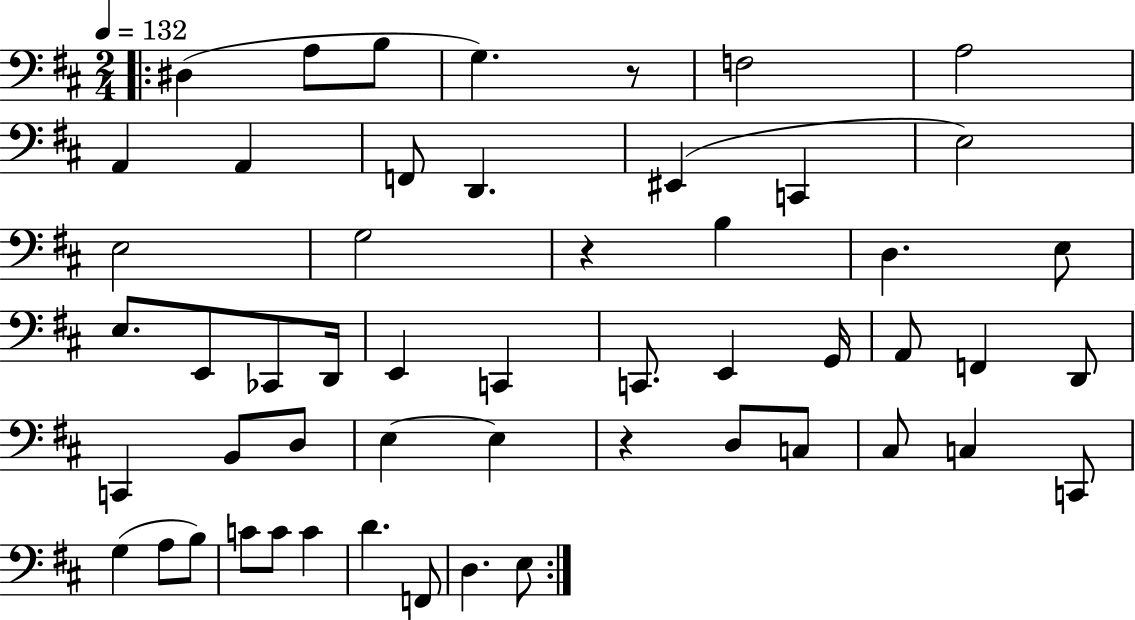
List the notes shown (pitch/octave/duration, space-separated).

D#3/q A3/e B3/e G3/q. R/e F3/h A3/h A2/q A2/q F2/e D2/q. E#2/q C2/q E3/h E3/h G3/h R/q B3/q D3/q. E3/e E3/e. E2/e Cb2/e D2/s E2/q C2/q C2/e. E2/q G2/s A2/e F2/q D2/e C2/q B2/e D3/e E3/q E3/q R/q D3/e C3/e C#3/e C3/q C2/e G3/q A3/e B3/e C4/e C4/e C4/q D4/q. F2/e D3/q. E3/e